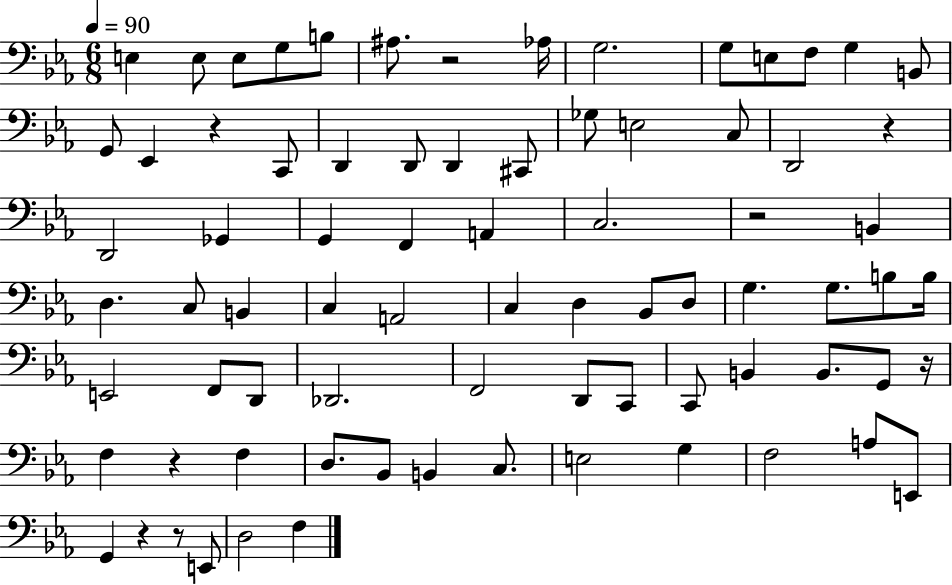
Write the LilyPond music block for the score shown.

{
  \clef bass
  \numericTimeSignature
  \time 6/8
  \key ees \major
  \tempo 4 = 90
  e4 e8 e8 g8 b8 | ais8. r2 aes16 | g2. | g8 e8 f8 g4 b,8 | \break g,8 ees,4 r4 c,8 | d,4 d,8 d,4 cis,8 | ges8 e2 c8 | d,2 r4 | \break d,2 ges,4 | g,4 f,4 a,4 | c2. | r2 b,4 | \break d4. c8 b,4 | c4 a,2 | c4 d4 bes,8 d8 | g4. g8. b8 b16 | \break e,2 f,8 d,8 | des,2. | f,2 d,8 c,8 | c,8 b,4 b,8. g,8 r16 | \break f4 r4 f4 | d8. bes,8 b,4 c8. | e2 g4 | f2 a8 e,8 | \break g,4 r4 r8 e,8 | d2 f4 | \bar "|."
}